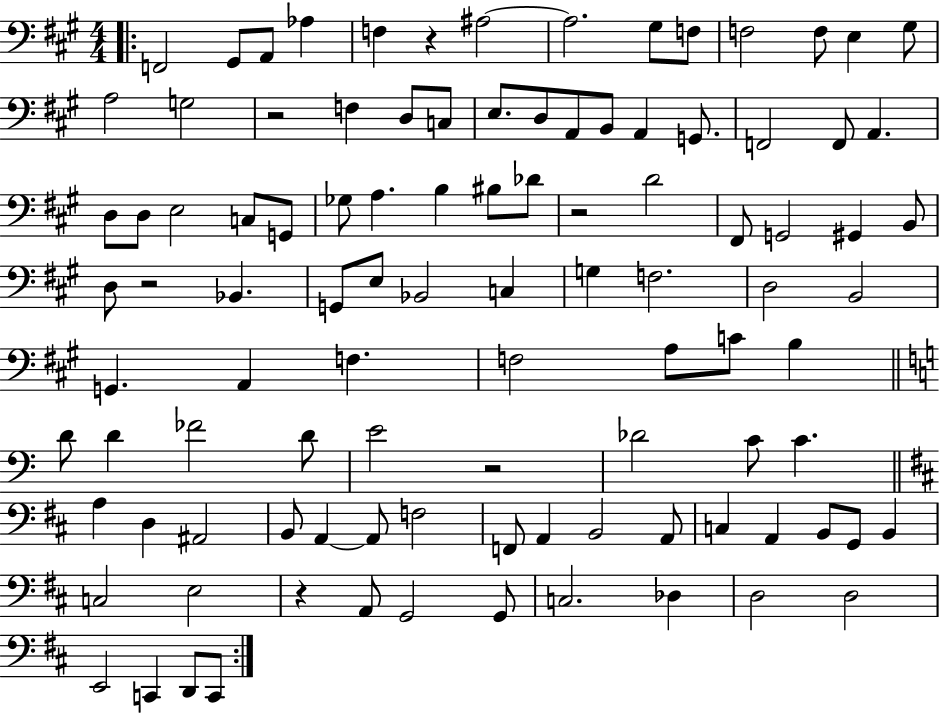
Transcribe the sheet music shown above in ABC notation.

X:1
T:
M:4/4
L:1/8
K:A clef=bass
|: =F,,4 G,, A,, _A,2 | =F,2 z2 ^A,4- | ^A,6 G, =F, | =F,4 =F, E,2 G, |
A,4 =G,4 | z4 =F,2 D, =C, | E,3/2 D, A,, B,, A,,2 =G,,3/2 | =F,,4 =F,, A,,3 |
D, D, E,4 =C, =G,, | _G, A,3 B,2 ^B, _D | z4 D4 | F,, =G,,4 ^G,,2 B,, |
D, z4 _B,,3 | =G,, E, _B,,4 =C,2 | =G,2 =F,6 | D,4 B,,4 |
=G,,3 A,,2 =F,3 | =F,4 A, =C B,2 ||
K:Am clef=bass
D D2 _F4 D | E4 z4 | _D4 C C3 ||
K:D clef=bass
A,2 D,2 ^A,,4 | B,, A,,2- A,, =F,4 | =F,, A,,2 B,,4 A,, | =C,2 A,,2 B,, G,, B,,2 |
=C,4 E,4 | z2 A,, G,,4 G,, | =C,6 _D,2 | D,4 D,4 |
E,,4 =C,,2 D,, =C,, :|